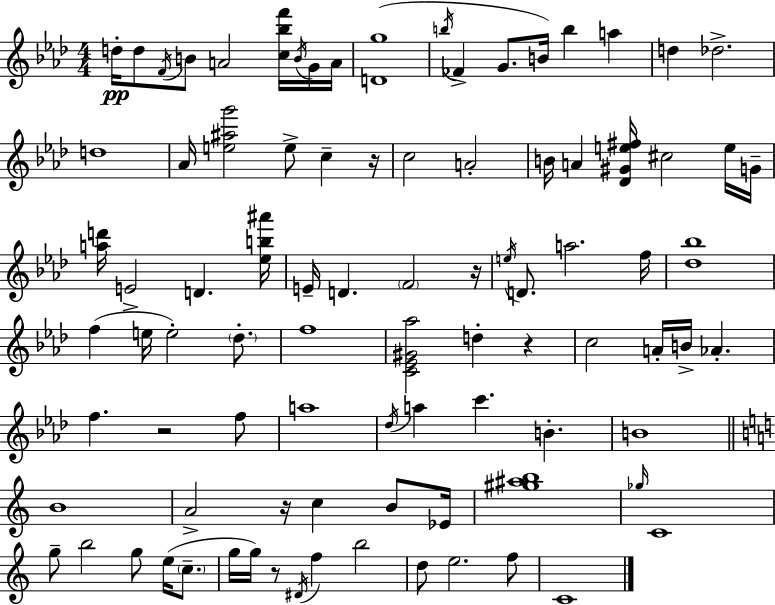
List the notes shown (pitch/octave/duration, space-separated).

D5/s D5/e {F4/s} B4/e A4/h [C5,Bb5,F6]/s {B4/s} G4/s A4/s [D4,G5]/w {B5/s} Fb4/q G4/e. B4/s B5/q A5/q D5/q Db5/h. D5/w Ab4/s [E5,A#5,G6]/h E5/e C5/q R/s C5/h A4/h B4/s A4/q [Db4,G#4,E5,F#5]/s C#5/h E5/s G4/s [A5,D6]/s E4/h D4/q. [Eb5,B5,A#6]/s E4/s D4/q. F4/h R/s {E5/s} D4/e. A5/h. F5/s [Db5,Bb5]/w F5/q E5/s E5/h Db5/e. F5/w [C4,Eb4,G#4,Ab5]/h D5/q R/q C5/h A4/s B4/s Ab4/q. F5/q. R/h F5/e A5/w {Db5/s} A5/q C6/q. B4/q. B4/w B4/w A4/h R/s C5/q B4/e Eb4/s [G#5,A#5,B5]/w {Gb5/s} C4/w G5/e B5/h G5/e E5/s C5/e. G5/s G5/s R/e {D#4/s} F5/q B5/h D5/e E5/h. F5/e C4/w